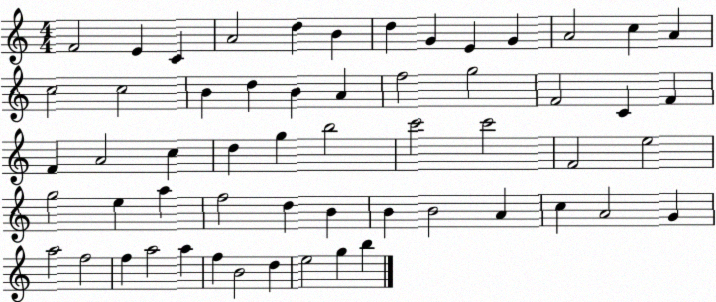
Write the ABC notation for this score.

X:1
T:
M:4/4
L:1/8
K:C
F4 E2 C2 | A4 d2 B2 | d2 G2 E2 G2 | A4 c2 A2 |
c4 c4 | B2 d2 B2 A2 | f4 g4 | F4 C2 F2 |
F2 A4 c2 | d2 g2 b4 | c'4 c'4 | F4 e4 |
g4 e2 a2 | f4 d2 B2 | B2 B4 A2 | c2 A4 G2 |
a4 f4 | f2 a4 a2 | f2 B4 d2 | e4 g2 b2 |]